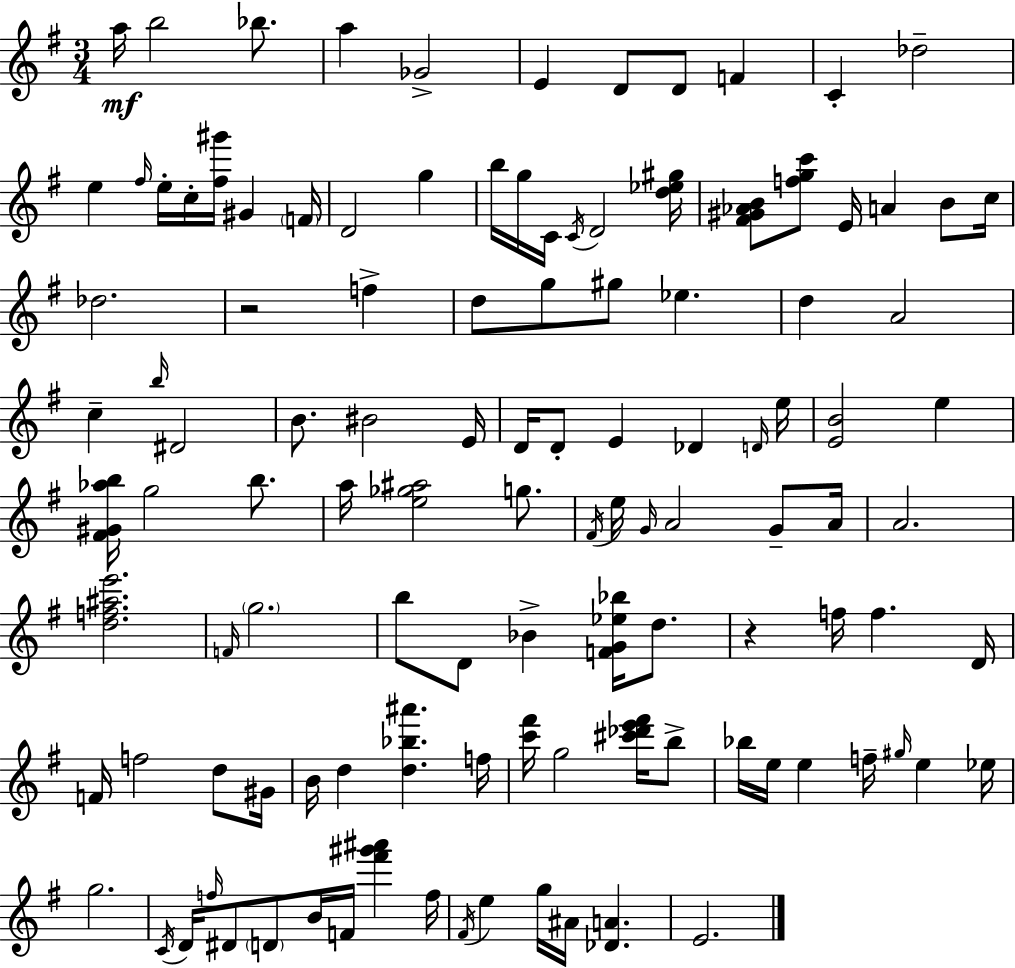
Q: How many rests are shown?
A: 2